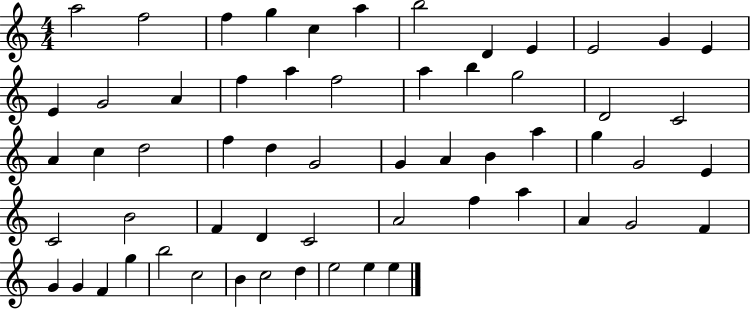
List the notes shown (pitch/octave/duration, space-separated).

A5/h F5/h F5/q G5/q C5/q A5/q B5/h D4/q E4/q E4/h G4/q E4/q E4/q G4/h A4/q F5/q A5/q F5/h A5/q B5/q G5/h D4/h C4/h A4/q C5/q D5/h F5/q D5/q G4/h G4/q A4/q B4/q A5/q G5/q G4/h E4/q C4/h B4/h F4/q D4/q C4/h A4/h F5/q A5/q A4/q G4/h F4/q G4/q G4/q F4/q G5/q B5/h C5/h B4/q C5/h D5/q E5/h E5/q E5/q